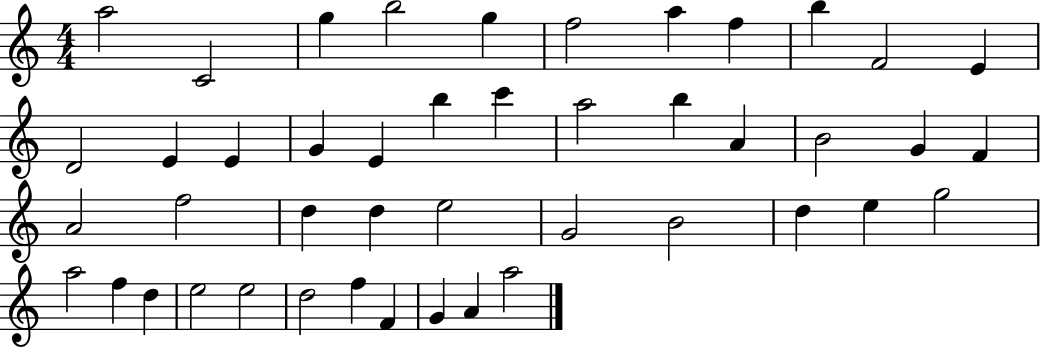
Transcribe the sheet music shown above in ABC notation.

X:1
T:
M:4/4
L:1/8
K:C
a4 C4 | g2 b4 g2 | f4 a2 f2 | b2 F4 E2 |
D4 E2 E2 | G2 E2 b2 c'2 | a4 b2 A2 | B4 G2 F2 |
A4 f4 | d2 d2 e4 | G4 B4 | d2 e2 g4 |
a4 f2 d2 | e4 e4 | d4 f2 F2 | G2 A2 a4 |]